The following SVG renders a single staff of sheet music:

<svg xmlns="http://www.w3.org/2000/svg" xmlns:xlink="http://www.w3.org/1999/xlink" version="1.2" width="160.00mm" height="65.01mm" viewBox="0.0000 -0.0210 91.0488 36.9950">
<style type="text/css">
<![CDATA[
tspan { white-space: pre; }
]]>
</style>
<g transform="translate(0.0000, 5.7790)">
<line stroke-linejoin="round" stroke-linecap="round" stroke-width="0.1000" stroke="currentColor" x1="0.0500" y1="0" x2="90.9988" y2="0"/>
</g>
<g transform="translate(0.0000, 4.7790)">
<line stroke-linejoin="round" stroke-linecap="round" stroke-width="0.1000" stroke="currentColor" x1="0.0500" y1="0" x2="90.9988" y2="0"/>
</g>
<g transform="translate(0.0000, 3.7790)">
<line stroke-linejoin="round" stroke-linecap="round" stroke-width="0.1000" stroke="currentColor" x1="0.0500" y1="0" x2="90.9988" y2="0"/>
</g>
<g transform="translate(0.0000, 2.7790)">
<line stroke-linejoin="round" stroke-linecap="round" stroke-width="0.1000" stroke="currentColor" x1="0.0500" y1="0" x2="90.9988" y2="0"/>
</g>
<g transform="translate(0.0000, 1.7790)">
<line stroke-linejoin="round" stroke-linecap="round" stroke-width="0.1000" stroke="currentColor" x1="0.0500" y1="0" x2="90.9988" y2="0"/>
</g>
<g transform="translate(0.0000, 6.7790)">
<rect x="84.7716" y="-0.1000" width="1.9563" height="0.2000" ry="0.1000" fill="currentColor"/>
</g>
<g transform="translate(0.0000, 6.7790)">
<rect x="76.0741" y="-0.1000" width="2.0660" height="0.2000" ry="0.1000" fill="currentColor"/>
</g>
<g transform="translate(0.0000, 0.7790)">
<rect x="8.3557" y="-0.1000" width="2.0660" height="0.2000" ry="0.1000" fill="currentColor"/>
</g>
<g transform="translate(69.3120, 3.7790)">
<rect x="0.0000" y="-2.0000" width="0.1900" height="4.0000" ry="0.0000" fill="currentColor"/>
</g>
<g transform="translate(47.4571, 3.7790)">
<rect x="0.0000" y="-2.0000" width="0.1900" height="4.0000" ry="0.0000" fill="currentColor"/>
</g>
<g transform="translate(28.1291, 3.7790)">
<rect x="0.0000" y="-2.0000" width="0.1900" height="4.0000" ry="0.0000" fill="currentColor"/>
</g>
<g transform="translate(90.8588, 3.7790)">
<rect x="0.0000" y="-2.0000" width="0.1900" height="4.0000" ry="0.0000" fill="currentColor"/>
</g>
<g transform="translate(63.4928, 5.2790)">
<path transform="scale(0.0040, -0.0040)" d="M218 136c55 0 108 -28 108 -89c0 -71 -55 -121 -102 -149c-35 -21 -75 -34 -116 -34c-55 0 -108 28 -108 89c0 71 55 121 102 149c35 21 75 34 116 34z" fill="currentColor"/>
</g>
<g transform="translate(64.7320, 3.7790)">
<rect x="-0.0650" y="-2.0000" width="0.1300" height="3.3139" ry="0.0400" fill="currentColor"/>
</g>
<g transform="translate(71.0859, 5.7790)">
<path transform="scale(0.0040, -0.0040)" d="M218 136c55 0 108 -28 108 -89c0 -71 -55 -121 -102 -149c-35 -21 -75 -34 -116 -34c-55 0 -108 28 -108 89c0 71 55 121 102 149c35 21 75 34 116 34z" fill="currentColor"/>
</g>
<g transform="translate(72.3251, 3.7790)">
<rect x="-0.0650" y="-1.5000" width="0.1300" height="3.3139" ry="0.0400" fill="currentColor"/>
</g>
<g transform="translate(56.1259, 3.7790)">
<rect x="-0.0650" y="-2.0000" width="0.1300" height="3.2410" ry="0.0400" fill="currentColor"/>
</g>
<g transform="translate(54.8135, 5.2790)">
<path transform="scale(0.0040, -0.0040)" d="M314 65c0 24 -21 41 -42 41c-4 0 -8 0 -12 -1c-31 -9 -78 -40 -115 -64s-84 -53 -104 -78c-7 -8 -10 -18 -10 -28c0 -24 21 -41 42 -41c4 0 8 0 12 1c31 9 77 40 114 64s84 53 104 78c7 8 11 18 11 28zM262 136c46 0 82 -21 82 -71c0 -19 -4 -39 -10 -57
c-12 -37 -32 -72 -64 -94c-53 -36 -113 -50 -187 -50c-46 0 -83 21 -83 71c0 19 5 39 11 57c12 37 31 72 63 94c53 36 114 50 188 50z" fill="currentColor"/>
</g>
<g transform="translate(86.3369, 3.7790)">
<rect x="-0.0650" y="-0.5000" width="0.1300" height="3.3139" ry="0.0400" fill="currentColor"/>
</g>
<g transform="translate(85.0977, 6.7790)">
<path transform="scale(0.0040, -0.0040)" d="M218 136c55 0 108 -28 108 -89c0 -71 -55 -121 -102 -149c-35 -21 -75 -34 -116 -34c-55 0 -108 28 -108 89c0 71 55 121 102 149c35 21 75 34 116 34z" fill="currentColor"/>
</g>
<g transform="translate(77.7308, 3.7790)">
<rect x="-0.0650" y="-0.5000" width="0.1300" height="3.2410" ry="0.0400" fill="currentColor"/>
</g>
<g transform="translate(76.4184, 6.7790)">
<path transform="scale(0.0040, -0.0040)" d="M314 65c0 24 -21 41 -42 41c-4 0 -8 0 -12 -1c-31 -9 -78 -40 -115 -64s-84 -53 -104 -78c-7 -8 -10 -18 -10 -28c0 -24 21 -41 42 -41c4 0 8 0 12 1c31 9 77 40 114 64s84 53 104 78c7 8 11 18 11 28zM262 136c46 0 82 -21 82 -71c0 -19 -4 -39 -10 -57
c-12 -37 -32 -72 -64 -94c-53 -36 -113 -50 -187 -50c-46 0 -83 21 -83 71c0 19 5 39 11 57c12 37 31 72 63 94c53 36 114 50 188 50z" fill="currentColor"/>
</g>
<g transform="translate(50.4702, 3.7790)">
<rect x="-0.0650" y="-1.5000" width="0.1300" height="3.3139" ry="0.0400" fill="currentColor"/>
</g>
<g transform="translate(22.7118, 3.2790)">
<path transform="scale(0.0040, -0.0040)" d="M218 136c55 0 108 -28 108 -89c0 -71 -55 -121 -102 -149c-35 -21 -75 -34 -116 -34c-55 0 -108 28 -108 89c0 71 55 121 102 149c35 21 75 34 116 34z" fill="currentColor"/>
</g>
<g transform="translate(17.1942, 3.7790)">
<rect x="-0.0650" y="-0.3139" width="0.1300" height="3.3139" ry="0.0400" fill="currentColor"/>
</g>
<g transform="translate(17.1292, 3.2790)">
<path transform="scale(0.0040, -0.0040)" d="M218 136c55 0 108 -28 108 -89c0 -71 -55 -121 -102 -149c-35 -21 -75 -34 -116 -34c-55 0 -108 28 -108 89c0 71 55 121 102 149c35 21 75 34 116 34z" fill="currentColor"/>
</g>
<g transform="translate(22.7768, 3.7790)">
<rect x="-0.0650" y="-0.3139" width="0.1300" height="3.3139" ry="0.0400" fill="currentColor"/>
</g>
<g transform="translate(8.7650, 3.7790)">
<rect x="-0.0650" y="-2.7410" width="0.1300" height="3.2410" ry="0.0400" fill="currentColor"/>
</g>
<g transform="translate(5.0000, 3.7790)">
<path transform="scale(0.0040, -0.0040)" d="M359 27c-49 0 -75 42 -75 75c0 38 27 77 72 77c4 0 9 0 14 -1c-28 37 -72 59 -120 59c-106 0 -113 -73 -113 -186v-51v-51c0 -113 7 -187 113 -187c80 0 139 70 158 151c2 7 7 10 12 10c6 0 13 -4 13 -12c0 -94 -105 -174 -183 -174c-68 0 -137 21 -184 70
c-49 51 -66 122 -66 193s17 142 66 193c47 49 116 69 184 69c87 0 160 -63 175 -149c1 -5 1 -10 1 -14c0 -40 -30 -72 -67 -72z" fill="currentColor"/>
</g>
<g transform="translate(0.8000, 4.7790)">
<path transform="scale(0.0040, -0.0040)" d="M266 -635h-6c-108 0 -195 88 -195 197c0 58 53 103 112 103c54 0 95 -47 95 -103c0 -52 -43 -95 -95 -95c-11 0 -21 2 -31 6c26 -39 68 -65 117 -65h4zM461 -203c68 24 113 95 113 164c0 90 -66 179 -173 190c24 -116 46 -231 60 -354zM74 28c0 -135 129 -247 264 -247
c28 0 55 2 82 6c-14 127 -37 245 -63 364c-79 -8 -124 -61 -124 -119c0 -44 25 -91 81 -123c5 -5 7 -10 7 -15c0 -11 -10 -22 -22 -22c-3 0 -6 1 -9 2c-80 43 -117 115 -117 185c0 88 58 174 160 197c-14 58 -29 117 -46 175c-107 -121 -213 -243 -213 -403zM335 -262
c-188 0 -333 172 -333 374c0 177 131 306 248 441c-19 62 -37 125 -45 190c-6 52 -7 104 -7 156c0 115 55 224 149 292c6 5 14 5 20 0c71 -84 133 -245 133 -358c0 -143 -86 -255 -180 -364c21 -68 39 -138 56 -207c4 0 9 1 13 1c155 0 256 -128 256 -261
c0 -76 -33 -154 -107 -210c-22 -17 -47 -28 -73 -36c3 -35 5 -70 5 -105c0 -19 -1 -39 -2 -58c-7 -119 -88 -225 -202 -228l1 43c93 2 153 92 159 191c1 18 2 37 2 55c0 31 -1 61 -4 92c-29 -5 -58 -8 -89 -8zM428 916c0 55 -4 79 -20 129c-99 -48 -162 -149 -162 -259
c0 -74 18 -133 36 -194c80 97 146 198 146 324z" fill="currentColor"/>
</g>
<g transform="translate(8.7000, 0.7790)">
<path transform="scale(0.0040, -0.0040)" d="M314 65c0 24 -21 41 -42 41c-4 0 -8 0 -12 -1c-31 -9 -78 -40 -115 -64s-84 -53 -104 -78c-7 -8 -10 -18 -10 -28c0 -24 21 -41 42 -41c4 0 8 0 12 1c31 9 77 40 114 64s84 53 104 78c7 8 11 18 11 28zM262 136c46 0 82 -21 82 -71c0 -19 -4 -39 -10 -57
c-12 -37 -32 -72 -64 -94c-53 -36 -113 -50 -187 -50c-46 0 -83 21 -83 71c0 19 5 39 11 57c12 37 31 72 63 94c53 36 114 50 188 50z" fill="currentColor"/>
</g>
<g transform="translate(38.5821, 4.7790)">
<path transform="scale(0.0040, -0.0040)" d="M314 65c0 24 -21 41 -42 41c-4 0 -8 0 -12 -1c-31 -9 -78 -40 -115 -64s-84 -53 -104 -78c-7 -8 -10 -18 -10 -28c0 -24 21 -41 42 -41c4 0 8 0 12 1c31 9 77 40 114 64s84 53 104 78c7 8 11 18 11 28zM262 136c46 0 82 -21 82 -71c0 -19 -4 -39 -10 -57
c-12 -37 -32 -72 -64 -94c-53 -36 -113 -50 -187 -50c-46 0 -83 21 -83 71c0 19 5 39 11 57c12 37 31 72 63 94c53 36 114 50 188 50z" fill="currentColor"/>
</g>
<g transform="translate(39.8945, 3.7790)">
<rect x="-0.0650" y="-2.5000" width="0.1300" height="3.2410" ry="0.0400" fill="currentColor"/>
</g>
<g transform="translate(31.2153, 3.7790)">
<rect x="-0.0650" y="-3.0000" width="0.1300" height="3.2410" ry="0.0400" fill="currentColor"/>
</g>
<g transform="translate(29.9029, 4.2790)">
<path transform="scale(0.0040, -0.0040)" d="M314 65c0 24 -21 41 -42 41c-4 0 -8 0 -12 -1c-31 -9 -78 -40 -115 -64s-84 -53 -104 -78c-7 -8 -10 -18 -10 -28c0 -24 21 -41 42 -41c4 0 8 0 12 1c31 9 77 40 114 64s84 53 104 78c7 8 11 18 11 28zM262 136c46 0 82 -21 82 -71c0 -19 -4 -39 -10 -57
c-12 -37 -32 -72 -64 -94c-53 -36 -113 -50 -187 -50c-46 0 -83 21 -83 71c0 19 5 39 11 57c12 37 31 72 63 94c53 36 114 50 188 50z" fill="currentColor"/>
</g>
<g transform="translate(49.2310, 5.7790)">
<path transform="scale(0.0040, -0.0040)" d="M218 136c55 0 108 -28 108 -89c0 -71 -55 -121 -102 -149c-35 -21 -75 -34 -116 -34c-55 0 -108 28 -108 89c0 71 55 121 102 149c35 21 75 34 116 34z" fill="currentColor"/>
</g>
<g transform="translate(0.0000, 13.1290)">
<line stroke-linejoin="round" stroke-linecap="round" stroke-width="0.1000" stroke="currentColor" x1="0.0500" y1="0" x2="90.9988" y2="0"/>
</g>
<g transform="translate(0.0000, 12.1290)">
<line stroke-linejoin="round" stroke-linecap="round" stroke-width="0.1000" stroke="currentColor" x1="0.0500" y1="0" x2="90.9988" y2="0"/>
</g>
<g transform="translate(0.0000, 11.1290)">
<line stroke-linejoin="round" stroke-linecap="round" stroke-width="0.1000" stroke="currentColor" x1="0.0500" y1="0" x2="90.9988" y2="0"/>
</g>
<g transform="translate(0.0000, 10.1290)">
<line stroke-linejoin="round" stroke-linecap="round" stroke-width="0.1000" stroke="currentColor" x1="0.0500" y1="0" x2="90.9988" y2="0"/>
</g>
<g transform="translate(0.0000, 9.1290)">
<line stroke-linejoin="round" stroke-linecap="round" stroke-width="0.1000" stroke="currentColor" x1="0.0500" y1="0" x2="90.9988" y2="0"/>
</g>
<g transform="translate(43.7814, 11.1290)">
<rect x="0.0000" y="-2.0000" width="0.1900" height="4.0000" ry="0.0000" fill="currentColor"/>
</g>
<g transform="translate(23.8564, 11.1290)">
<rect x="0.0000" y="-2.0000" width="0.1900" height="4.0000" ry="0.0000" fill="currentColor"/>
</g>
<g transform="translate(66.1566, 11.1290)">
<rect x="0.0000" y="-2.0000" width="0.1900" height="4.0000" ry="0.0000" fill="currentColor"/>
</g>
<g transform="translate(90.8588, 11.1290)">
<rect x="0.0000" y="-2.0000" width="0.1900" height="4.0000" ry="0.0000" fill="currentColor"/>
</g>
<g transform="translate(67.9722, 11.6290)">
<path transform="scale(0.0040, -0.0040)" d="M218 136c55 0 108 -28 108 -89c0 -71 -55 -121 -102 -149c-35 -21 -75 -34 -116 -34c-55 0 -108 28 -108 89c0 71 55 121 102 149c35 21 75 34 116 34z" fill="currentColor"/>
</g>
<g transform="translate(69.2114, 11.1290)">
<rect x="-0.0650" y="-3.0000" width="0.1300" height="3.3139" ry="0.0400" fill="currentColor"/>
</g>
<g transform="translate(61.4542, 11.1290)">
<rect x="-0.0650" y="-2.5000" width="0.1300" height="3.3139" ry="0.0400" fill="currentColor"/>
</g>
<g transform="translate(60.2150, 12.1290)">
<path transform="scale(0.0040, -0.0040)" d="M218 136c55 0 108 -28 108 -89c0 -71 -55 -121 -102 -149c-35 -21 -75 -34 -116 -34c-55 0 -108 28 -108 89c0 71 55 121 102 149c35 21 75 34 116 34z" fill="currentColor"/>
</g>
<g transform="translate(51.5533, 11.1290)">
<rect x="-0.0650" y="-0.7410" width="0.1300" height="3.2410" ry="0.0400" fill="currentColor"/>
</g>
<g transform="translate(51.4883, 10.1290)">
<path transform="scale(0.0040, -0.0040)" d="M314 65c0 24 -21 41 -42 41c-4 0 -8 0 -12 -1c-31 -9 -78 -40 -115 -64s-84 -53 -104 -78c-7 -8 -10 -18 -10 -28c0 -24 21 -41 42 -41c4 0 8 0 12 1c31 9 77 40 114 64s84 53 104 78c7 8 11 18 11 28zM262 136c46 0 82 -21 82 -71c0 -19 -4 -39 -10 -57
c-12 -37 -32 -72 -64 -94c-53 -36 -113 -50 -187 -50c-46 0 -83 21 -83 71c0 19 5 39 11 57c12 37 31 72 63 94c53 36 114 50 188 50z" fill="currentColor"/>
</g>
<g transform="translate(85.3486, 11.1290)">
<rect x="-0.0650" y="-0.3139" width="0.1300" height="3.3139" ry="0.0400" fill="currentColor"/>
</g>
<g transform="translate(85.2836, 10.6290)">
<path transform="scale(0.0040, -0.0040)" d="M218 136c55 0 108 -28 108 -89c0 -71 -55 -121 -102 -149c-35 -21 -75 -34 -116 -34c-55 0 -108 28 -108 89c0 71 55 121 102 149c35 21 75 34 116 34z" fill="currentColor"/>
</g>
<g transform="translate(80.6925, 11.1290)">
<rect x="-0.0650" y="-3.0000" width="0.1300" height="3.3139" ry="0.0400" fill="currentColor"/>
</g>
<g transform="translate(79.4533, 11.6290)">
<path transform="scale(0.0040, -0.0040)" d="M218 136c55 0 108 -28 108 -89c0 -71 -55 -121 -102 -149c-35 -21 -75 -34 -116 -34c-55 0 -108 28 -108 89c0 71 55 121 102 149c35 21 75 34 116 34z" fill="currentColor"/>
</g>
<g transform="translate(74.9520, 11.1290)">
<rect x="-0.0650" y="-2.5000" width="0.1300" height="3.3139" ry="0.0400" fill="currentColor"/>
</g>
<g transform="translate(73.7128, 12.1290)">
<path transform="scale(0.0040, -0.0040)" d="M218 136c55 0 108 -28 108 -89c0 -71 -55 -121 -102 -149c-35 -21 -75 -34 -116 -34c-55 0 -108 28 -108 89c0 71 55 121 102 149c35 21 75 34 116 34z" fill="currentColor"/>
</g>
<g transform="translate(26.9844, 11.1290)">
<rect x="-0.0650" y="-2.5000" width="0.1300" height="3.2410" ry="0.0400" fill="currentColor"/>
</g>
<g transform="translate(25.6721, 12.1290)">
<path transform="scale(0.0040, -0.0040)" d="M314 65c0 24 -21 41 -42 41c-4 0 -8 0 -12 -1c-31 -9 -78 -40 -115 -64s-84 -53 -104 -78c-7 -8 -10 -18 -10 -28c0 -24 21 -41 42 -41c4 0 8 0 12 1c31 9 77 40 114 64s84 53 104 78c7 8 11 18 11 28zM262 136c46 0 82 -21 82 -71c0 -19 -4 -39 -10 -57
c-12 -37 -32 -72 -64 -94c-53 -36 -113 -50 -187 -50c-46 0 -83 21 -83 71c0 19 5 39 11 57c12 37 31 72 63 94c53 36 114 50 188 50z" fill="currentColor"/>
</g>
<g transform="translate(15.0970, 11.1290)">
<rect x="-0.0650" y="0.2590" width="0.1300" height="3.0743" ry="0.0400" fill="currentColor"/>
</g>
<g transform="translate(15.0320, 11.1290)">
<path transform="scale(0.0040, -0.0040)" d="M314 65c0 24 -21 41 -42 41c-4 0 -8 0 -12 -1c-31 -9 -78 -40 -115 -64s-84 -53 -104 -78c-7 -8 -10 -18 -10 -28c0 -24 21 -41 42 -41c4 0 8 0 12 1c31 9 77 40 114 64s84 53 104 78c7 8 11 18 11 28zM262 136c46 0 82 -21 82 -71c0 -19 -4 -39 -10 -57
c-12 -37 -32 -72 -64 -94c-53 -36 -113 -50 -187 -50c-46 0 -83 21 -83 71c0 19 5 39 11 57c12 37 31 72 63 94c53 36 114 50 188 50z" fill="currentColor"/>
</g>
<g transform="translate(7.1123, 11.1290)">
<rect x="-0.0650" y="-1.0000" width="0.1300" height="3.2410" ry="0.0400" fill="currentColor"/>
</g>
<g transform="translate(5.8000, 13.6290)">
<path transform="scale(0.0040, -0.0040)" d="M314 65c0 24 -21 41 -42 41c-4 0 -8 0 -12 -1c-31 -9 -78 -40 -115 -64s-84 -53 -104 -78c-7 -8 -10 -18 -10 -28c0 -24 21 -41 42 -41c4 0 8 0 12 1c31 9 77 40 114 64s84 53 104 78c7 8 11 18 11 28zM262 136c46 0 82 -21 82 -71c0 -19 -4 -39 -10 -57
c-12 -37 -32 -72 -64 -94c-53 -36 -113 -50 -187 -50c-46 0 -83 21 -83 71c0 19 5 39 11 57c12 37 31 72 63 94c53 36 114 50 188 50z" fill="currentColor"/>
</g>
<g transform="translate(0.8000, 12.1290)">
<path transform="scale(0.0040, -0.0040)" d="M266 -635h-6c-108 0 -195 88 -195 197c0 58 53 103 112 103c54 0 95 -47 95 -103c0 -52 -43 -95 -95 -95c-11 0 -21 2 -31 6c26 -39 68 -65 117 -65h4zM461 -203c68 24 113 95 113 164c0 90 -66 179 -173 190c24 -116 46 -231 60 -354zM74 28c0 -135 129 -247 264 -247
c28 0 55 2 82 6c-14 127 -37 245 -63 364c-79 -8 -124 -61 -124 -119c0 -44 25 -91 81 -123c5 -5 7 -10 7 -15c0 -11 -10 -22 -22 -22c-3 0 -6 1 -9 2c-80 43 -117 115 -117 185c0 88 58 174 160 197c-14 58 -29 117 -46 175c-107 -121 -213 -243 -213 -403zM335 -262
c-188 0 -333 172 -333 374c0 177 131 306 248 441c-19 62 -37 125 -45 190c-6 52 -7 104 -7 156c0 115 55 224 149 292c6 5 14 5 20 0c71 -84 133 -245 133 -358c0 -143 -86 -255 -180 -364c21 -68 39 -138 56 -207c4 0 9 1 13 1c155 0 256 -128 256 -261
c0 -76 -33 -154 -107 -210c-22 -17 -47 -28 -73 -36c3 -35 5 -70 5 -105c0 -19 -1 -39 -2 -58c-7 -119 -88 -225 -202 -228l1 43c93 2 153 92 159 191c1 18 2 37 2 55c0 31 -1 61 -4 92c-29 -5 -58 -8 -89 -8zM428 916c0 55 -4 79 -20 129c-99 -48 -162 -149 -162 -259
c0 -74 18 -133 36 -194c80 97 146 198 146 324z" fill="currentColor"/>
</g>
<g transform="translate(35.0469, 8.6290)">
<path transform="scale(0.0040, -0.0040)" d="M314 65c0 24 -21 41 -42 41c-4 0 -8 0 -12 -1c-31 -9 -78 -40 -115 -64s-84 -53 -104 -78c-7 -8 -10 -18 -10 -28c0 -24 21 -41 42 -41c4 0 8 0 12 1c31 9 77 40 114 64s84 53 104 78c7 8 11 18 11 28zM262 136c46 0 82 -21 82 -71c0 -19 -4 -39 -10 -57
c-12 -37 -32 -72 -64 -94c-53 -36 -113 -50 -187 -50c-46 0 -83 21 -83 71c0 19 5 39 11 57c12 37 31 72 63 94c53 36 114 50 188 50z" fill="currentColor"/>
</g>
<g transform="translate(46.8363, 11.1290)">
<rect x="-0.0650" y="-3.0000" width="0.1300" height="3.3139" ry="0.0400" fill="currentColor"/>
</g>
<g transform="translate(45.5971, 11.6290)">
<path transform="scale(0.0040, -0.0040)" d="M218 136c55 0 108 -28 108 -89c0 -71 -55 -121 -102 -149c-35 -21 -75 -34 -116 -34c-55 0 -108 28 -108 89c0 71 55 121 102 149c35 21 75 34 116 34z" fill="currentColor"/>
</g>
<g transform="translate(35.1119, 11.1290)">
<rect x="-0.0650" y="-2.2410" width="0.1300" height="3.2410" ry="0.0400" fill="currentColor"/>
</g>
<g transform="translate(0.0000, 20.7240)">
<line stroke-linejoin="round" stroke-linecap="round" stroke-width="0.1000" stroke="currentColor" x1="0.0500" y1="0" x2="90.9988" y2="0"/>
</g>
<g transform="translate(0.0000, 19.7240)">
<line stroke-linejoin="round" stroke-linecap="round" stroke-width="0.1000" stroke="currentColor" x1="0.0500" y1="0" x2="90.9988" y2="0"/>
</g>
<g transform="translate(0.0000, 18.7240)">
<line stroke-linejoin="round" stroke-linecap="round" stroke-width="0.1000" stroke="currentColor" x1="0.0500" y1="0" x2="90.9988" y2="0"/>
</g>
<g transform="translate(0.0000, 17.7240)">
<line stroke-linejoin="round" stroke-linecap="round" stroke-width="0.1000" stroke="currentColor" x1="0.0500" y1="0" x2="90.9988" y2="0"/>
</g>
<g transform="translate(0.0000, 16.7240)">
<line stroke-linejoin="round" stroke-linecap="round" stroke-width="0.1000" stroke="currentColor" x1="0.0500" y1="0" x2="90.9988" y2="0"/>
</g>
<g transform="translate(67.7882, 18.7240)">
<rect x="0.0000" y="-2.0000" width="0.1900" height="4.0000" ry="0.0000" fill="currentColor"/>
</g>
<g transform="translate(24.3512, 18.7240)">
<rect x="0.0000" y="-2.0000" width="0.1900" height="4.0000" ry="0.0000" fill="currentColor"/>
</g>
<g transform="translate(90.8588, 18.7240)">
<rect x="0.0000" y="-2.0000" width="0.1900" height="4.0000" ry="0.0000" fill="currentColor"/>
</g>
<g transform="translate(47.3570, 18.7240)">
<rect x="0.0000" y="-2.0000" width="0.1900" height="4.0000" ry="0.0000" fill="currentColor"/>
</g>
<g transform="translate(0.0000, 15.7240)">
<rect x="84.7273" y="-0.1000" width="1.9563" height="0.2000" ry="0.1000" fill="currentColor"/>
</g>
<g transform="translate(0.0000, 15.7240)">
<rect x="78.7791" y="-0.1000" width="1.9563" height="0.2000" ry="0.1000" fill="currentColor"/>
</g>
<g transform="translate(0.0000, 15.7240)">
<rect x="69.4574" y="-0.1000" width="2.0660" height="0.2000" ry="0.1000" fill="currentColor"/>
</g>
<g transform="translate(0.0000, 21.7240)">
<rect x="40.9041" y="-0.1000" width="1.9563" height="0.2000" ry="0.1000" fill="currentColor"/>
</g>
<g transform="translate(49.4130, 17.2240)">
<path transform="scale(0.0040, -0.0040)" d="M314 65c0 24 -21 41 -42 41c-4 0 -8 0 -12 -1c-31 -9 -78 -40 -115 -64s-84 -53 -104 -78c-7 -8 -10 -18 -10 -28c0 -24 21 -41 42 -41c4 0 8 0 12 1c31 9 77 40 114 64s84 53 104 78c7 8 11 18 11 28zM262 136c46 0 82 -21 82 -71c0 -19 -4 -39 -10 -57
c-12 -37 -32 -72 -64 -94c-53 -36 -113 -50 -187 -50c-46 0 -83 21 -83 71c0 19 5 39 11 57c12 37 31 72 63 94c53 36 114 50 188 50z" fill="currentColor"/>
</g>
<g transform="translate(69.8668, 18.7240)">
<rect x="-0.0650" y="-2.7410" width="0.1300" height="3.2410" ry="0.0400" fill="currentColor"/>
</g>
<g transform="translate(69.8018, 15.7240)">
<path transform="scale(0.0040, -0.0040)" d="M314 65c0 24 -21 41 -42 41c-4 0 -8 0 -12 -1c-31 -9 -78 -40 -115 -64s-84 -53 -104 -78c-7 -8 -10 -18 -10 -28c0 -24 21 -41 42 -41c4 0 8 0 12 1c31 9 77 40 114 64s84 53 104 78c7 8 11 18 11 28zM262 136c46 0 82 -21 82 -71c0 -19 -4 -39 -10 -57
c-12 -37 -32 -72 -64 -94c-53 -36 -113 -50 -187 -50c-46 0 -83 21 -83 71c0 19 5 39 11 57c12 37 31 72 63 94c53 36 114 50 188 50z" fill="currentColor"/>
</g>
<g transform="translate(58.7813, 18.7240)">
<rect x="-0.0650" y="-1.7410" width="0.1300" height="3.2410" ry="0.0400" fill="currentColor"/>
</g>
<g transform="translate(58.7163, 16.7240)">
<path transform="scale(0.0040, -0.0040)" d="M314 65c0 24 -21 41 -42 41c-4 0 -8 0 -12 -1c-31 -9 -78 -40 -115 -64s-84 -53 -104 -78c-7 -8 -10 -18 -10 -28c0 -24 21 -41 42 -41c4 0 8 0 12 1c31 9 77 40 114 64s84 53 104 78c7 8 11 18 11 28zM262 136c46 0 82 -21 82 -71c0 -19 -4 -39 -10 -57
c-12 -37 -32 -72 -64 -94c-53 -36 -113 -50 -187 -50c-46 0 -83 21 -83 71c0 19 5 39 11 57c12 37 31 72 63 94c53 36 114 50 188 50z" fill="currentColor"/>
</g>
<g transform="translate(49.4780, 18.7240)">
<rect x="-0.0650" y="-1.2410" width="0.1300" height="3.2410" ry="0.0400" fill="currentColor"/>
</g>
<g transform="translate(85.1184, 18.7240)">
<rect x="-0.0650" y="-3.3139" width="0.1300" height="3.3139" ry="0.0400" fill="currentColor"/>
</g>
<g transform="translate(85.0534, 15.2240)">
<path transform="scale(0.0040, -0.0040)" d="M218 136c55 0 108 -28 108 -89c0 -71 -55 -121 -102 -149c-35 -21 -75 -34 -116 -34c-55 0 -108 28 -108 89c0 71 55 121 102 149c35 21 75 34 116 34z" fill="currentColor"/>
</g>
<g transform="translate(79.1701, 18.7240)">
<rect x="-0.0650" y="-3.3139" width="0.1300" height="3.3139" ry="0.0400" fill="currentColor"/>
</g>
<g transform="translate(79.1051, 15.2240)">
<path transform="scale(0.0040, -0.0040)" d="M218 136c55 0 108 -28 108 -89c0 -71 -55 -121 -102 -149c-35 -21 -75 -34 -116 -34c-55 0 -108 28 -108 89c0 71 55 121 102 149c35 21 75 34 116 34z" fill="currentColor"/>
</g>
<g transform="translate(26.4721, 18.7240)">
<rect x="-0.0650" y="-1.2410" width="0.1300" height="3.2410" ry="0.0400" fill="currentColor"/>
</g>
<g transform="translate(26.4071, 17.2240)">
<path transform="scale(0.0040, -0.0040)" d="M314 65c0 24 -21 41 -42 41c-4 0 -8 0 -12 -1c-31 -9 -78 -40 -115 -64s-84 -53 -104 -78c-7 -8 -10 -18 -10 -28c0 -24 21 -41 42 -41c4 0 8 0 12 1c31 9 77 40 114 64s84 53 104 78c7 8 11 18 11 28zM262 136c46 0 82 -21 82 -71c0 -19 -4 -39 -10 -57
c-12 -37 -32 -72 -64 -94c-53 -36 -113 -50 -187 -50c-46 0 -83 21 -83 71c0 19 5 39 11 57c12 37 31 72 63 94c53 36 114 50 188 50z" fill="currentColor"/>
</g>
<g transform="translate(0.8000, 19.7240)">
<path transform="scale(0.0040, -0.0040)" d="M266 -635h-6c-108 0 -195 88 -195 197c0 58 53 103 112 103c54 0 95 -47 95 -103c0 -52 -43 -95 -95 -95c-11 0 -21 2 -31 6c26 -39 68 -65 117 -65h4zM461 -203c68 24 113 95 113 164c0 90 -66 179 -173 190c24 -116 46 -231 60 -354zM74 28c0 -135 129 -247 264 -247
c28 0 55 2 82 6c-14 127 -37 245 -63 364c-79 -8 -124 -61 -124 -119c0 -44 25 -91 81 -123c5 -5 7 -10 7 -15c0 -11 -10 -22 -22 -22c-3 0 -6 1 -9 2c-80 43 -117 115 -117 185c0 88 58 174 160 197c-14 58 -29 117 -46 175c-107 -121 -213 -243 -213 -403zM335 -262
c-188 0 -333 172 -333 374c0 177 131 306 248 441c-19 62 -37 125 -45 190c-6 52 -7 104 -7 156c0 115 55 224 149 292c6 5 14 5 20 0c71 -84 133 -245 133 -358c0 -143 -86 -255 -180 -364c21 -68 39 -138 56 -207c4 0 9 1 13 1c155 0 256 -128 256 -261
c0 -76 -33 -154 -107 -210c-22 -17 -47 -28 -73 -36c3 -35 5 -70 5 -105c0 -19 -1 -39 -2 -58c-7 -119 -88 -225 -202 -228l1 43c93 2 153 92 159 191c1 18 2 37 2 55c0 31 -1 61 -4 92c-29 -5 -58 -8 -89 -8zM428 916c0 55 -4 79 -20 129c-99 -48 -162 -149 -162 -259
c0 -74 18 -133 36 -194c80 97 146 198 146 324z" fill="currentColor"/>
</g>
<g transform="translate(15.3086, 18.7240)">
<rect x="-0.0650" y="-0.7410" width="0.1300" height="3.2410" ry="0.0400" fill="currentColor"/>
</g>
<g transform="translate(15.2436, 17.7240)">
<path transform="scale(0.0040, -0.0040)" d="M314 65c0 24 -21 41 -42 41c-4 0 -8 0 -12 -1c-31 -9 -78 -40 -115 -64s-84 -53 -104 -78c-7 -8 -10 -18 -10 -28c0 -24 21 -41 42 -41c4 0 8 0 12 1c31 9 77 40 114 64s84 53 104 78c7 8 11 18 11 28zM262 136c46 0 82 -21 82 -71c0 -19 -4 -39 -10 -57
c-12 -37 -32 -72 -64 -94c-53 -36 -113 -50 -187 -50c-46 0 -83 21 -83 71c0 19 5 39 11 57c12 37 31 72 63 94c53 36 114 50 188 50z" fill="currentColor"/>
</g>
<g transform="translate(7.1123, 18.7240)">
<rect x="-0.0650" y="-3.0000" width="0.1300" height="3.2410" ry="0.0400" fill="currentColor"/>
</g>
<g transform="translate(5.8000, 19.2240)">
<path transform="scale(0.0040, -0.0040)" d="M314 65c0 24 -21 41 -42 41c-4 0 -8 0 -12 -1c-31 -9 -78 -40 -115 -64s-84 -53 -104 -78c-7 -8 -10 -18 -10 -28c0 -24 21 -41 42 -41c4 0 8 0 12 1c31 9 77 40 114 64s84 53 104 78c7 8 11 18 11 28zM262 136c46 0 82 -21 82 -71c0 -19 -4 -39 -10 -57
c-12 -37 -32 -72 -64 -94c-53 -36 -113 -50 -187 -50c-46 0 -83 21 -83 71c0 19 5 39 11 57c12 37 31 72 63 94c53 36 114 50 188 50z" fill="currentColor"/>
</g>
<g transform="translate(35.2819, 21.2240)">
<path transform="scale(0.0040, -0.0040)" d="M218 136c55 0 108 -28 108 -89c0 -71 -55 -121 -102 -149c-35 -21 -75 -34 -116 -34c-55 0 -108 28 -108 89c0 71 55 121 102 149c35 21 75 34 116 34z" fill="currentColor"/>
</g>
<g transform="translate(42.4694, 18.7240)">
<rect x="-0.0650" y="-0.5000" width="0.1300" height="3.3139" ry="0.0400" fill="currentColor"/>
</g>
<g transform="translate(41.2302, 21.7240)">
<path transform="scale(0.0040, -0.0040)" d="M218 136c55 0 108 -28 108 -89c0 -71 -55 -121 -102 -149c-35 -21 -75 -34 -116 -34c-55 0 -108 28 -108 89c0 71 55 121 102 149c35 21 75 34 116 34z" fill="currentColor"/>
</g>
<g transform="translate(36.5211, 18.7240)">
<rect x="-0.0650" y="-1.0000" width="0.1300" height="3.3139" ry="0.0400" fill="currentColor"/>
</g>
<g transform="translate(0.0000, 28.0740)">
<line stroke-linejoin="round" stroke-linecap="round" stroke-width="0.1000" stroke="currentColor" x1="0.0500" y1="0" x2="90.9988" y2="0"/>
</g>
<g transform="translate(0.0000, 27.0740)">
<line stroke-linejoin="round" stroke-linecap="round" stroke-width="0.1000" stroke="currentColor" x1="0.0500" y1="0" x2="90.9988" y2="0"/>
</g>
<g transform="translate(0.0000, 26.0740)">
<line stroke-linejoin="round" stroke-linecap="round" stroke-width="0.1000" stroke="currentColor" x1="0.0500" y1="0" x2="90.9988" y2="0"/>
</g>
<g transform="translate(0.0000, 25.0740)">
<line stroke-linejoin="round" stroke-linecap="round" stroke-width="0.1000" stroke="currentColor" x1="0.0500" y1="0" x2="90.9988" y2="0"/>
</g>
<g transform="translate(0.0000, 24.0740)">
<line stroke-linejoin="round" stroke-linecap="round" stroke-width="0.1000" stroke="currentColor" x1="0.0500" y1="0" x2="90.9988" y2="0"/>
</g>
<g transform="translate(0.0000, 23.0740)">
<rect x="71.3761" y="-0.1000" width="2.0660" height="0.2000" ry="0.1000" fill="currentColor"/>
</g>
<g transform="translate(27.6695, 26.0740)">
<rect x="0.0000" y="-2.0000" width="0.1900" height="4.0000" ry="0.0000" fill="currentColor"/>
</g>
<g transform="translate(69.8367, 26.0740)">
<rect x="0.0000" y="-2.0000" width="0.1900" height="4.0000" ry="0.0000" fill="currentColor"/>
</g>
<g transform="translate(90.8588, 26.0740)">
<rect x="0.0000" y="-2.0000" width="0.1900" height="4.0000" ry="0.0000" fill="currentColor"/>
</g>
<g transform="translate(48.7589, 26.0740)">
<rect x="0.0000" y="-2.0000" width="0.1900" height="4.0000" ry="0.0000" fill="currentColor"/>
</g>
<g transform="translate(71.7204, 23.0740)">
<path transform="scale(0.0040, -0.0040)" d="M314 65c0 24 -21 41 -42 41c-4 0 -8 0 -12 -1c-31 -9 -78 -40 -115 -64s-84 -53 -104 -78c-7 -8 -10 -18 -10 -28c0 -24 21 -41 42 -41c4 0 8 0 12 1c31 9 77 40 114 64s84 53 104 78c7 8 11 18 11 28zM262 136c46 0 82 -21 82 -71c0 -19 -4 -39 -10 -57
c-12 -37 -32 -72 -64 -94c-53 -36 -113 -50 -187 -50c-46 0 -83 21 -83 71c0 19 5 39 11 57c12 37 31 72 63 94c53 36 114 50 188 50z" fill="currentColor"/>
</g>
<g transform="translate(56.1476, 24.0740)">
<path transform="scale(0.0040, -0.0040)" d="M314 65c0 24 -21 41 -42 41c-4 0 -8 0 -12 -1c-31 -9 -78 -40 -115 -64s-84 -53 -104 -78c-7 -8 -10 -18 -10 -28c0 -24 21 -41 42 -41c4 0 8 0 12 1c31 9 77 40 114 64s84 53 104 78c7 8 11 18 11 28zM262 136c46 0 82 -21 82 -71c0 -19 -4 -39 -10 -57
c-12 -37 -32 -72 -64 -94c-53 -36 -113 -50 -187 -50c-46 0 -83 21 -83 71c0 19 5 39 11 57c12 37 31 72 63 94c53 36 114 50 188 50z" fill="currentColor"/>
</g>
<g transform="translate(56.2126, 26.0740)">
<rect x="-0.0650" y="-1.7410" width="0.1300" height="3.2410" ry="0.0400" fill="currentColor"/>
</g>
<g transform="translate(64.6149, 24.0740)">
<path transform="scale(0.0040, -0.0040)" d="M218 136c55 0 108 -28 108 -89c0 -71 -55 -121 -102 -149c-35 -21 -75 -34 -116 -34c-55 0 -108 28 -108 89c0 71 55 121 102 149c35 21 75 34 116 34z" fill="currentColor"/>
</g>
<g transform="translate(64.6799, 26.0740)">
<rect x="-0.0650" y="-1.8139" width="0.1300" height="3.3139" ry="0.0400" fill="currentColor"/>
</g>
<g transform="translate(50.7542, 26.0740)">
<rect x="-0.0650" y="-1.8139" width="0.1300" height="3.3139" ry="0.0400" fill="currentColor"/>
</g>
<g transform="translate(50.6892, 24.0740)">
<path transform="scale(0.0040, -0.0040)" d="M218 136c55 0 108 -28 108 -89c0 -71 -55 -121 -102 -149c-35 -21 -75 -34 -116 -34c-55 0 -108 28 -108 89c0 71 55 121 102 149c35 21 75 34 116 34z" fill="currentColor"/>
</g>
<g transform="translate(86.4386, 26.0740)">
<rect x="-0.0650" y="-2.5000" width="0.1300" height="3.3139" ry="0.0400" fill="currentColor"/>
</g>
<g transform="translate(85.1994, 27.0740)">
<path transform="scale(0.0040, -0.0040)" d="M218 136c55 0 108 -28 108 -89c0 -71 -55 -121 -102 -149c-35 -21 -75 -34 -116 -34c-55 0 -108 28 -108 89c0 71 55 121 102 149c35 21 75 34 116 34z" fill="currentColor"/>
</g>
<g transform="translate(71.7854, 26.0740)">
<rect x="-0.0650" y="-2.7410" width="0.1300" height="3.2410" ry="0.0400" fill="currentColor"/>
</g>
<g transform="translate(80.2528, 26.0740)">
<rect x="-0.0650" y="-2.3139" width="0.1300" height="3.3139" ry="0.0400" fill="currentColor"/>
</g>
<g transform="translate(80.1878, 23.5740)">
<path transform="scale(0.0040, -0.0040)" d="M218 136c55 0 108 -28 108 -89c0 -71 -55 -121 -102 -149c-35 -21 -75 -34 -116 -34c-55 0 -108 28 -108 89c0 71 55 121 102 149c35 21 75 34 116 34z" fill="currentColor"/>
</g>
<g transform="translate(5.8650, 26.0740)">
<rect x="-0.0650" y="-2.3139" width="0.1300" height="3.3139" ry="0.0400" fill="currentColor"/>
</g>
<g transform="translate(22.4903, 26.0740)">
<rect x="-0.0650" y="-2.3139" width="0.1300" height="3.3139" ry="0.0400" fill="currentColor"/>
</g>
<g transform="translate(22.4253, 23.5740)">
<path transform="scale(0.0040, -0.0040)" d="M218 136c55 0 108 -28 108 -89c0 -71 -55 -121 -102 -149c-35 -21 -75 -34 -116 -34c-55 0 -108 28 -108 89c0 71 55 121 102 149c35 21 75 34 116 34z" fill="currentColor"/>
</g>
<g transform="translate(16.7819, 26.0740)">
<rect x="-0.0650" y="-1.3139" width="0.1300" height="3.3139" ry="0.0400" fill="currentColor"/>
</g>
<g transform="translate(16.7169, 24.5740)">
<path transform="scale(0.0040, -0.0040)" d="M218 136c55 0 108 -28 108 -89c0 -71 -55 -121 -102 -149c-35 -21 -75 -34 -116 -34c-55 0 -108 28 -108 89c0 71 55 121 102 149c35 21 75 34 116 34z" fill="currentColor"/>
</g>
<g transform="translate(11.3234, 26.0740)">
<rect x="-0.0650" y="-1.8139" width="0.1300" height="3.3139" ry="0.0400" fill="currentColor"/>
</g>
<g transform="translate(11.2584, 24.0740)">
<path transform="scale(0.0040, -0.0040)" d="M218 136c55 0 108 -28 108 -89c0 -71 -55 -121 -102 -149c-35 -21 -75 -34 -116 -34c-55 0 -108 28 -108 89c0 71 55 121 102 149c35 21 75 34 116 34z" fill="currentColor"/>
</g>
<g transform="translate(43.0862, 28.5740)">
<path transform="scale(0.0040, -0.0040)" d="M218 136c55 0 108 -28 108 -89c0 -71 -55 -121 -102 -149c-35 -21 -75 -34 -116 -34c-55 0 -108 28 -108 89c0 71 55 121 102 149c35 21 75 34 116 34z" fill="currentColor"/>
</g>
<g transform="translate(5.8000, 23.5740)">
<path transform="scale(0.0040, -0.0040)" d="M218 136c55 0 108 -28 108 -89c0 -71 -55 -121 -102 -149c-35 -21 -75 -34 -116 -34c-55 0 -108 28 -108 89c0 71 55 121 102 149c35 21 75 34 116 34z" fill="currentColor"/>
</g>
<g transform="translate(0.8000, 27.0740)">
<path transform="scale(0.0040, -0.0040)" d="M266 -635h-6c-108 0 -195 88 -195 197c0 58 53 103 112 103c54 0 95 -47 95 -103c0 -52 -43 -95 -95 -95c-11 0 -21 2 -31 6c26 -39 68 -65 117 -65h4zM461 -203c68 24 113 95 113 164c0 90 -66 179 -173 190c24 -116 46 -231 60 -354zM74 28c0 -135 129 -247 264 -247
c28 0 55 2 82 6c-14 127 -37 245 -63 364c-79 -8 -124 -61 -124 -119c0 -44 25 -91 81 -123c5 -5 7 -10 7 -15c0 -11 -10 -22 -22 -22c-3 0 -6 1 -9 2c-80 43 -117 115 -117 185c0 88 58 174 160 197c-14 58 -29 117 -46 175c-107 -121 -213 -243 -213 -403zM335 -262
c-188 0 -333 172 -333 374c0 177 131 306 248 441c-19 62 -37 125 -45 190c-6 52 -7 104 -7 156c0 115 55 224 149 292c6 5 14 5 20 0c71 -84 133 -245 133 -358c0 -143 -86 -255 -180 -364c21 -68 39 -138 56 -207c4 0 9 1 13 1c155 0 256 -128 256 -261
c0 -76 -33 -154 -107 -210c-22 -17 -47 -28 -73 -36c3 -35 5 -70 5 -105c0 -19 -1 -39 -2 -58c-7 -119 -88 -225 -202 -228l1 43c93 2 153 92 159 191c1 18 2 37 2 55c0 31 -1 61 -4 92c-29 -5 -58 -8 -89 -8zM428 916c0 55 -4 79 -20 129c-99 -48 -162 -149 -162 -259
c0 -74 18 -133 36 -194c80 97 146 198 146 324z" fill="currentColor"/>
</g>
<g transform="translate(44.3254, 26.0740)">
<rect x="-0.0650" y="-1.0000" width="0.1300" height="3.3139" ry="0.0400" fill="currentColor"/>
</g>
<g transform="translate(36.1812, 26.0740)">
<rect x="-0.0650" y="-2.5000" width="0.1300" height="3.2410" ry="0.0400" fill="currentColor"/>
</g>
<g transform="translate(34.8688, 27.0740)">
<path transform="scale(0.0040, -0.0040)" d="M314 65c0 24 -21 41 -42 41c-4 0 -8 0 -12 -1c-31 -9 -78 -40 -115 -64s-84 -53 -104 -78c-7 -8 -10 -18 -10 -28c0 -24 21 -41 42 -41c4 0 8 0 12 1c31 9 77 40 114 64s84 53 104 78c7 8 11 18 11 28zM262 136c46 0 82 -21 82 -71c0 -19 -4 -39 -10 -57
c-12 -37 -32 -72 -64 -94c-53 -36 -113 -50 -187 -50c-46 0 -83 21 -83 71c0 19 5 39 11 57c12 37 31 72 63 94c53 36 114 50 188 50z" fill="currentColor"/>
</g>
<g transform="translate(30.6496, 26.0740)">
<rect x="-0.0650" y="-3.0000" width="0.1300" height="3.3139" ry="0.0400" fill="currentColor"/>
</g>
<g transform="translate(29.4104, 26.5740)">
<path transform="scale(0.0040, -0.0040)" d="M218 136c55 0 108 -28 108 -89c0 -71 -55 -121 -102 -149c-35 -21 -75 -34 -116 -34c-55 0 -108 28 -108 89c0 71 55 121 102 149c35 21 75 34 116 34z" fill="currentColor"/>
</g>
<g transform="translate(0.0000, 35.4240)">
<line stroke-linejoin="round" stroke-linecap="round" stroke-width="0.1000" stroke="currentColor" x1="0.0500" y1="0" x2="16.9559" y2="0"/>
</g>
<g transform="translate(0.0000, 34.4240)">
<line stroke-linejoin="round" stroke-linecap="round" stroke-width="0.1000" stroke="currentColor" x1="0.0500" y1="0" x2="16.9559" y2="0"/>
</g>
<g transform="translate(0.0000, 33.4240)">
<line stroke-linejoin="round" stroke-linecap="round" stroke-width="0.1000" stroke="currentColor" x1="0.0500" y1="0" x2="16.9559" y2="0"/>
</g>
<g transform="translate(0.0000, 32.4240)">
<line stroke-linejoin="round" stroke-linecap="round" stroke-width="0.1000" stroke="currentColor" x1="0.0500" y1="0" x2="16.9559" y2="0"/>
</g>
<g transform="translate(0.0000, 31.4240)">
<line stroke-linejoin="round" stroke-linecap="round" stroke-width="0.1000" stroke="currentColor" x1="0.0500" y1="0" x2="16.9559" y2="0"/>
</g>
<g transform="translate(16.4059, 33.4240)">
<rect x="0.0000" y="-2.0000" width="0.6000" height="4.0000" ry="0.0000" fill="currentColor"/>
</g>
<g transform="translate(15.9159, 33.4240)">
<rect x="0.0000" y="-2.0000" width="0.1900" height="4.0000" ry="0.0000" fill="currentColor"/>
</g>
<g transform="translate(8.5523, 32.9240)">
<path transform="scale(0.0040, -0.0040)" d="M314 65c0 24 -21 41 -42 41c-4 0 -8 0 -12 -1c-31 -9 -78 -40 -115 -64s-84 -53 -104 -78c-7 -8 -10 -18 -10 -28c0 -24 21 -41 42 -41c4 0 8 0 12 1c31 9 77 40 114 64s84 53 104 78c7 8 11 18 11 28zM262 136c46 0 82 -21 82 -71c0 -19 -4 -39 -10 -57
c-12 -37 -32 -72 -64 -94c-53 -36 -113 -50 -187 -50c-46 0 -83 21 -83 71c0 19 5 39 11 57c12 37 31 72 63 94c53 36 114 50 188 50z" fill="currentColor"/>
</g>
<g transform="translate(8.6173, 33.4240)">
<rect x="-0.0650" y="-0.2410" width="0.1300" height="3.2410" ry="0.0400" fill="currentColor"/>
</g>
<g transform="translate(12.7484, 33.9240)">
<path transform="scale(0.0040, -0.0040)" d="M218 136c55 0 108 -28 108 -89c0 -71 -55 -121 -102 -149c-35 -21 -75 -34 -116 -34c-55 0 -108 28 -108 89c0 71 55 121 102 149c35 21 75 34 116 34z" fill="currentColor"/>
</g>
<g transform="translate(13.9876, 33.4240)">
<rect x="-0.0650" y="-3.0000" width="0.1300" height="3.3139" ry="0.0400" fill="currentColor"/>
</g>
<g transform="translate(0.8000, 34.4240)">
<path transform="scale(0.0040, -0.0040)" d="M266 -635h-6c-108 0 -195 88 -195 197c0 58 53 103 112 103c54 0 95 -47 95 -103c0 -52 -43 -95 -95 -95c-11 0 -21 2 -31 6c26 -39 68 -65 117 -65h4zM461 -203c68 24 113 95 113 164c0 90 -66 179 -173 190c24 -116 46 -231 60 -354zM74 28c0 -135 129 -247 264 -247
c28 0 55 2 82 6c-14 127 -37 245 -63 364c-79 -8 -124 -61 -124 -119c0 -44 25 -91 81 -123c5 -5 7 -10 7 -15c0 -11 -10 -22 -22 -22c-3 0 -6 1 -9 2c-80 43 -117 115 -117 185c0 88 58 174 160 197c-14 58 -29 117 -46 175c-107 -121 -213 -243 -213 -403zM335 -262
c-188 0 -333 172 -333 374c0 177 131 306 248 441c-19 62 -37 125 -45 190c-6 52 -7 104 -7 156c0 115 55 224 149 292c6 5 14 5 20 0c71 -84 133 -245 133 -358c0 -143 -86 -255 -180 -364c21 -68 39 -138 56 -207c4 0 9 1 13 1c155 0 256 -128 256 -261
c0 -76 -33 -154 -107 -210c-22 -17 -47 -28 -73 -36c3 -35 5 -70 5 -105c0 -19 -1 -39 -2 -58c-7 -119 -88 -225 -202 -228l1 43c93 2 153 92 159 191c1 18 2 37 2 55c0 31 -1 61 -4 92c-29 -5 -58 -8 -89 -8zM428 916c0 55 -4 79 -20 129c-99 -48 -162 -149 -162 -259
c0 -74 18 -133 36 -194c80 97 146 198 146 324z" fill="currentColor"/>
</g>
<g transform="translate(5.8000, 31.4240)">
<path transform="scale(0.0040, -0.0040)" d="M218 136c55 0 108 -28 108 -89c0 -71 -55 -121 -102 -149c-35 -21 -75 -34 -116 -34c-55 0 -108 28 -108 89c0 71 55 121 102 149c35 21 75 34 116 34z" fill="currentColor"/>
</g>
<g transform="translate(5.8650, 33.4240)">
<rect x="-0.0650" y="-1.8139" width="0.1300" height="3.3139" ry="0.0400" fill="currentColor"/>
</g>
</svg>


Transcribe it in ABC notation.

X:1
T:
M:C
L:1/8
K:C
a4 c2 c2 | A4 G4 | E2 F4 F2 | E2 C4 C2 |
D4 B4 | G4 g4 | A2 d4 G2 | A2 G2 A2 c2 |
A4 d4 | e4 D2 C2 | e4 f4 | a4 b2 b2 |
g2 f2 e2 g2 | A2 G4 D2 | f2 f4 f2 | a4 g2 G2 |
f2 c4 A2 |]